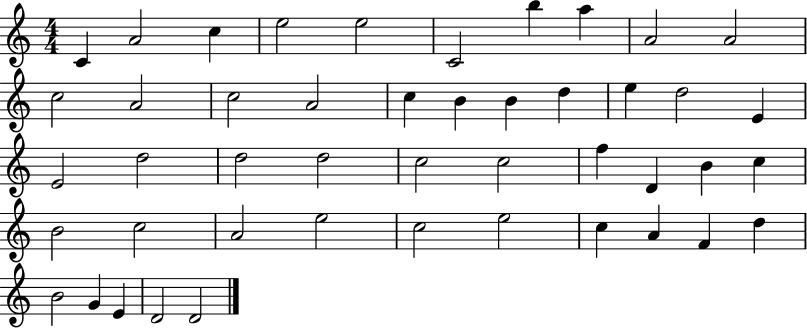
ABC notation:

X:1
T:
M:4/4
L:1/8
K:C
C2 A4 c2 | e4 e4 | C4 b2 a2 | A4 A4 |
c4 A4 | c4 A4 | c2 B2 B2 d2 | e2 d4 E2 |
E4 d4 | d4 d4 | c4 c4 | f2 D2 B2 c2 |
B4 c4 | A4 e4 | c4 e4 | c2 A2 F2 d2 |
B4 G2 E2 | D4 D4 |]